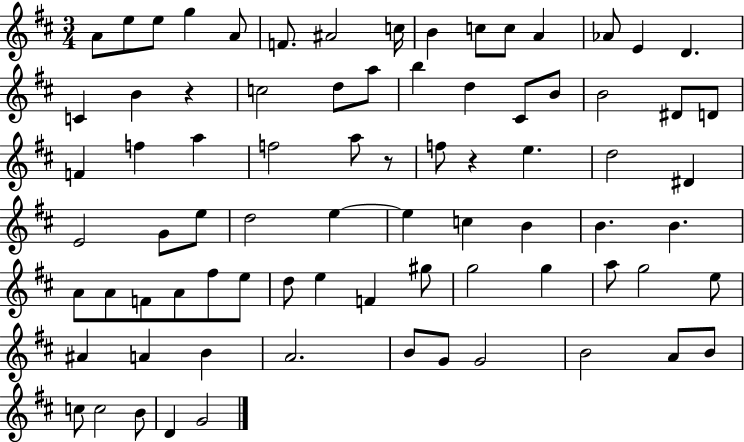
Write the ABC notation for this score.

X:1
T:
M:3/4
L:1/8
K:D
A e e g2 A | =F3/2 ^A4 =c/2 | B2 =c =c A2 | _A E2 D3 |
=C2 B2 z2 | =c4 d a | b2 d2 C B | B4 ^D =D |
=F2 =f2 a2 | =f4 a z | =f z2 e3 | d4 ^D2 |
E4 G e | d4 e2- | e2 =c2 B2 | B3 B3 |
A A =F A ^f e | d e2 =F2 ^g | g4 g2 | a g4 e |
^A2 =A2 B2 | A6 | B G G4 | B4 A B |
=c =c4 B | D2 G4 |]